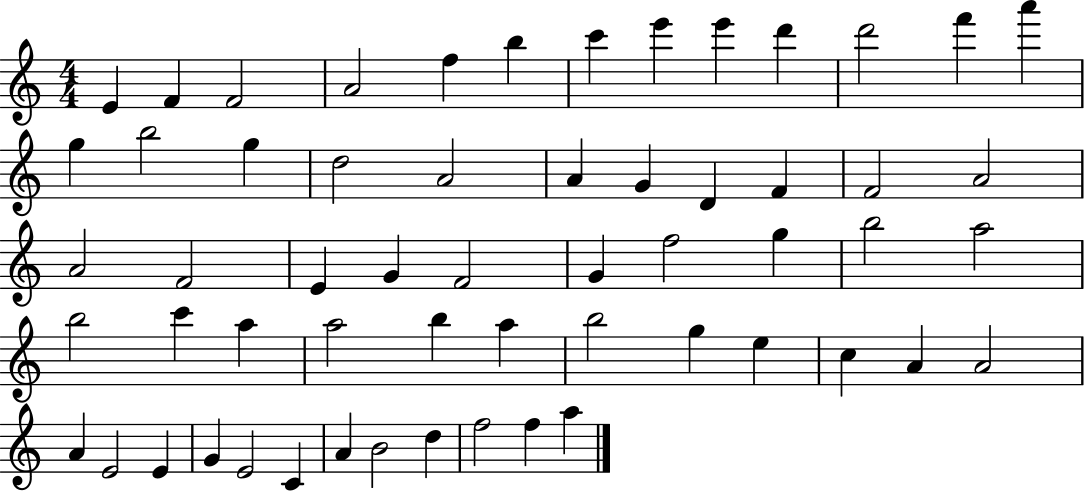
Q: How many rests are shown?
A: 0